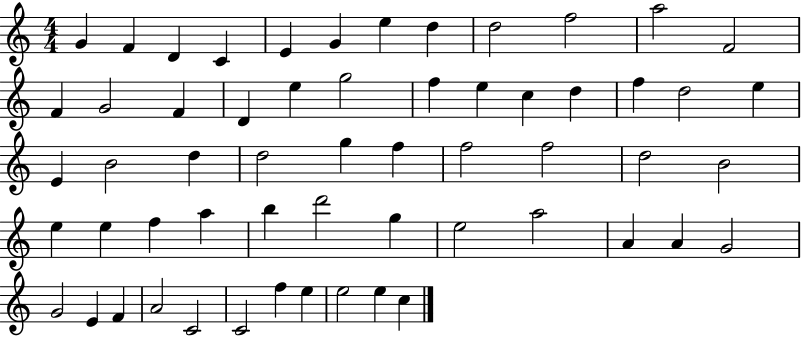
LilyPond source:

{
  \clef treble
  \numericTimeSignature
  \time 4/4
  \key c \major
  g'4 f'4 d'4 c'4 | e'4 g'4 e''4 d''4 | d''2 f''2 | a''2 f'2 | \break f'4 g'2 f'4 | d'4 e''4 g''2 | f''4 e''4 c''4 d''4 | f''4 d''2 e''4 | \break e'4 b'2 d''4 | d''2 g''4 f''4 | f''2 f''2 | d''2 b'2 | \break e''4 e''4 f''4 a''4 | b''4 d'''2 g''4 | e''2 a''2 | a'4 a'4 g'2 | \break g'2 e'4 f'4 | a'2 c'2 | c'2 f''4 e''4 | e''2 e''4 c''4 | \break \bar "|."
}